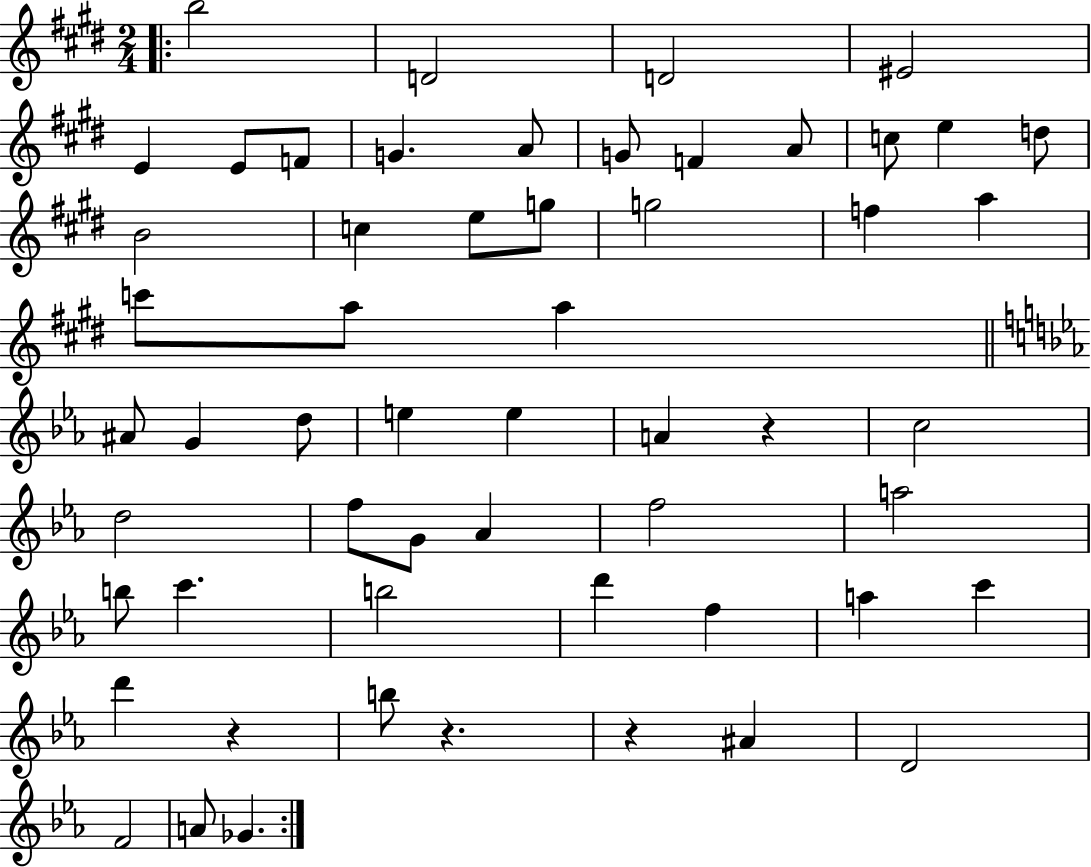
B5/h D4/h D4/h E#4/h E4/q E4/e F4/e G4/q. A4/e G4/e F4/q A4/e C5/e E5/q D5/e B4/h C5/q E5/e G5/e G5/h F5/q A5/q C6/e A5/e A5/q A#4/e G4/q D5/e E5/q E5/q A4/q R/q C5/h D5/h F5/e G4/e Ab4/q F5/h A5/h B5/e C6/q. B5/h D6/q F5/q A5/q C6/q D6/q R/q B5/e R/q. R/q A#4/q D4/h F4/h A4/e Gb4/q.